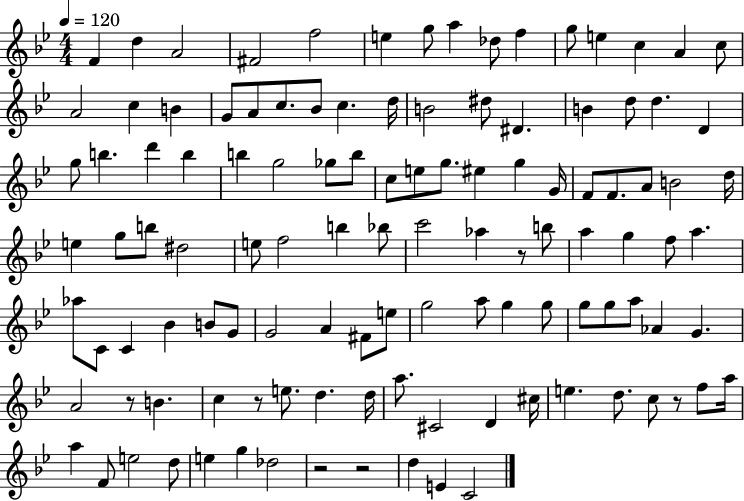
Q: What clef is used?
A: treble